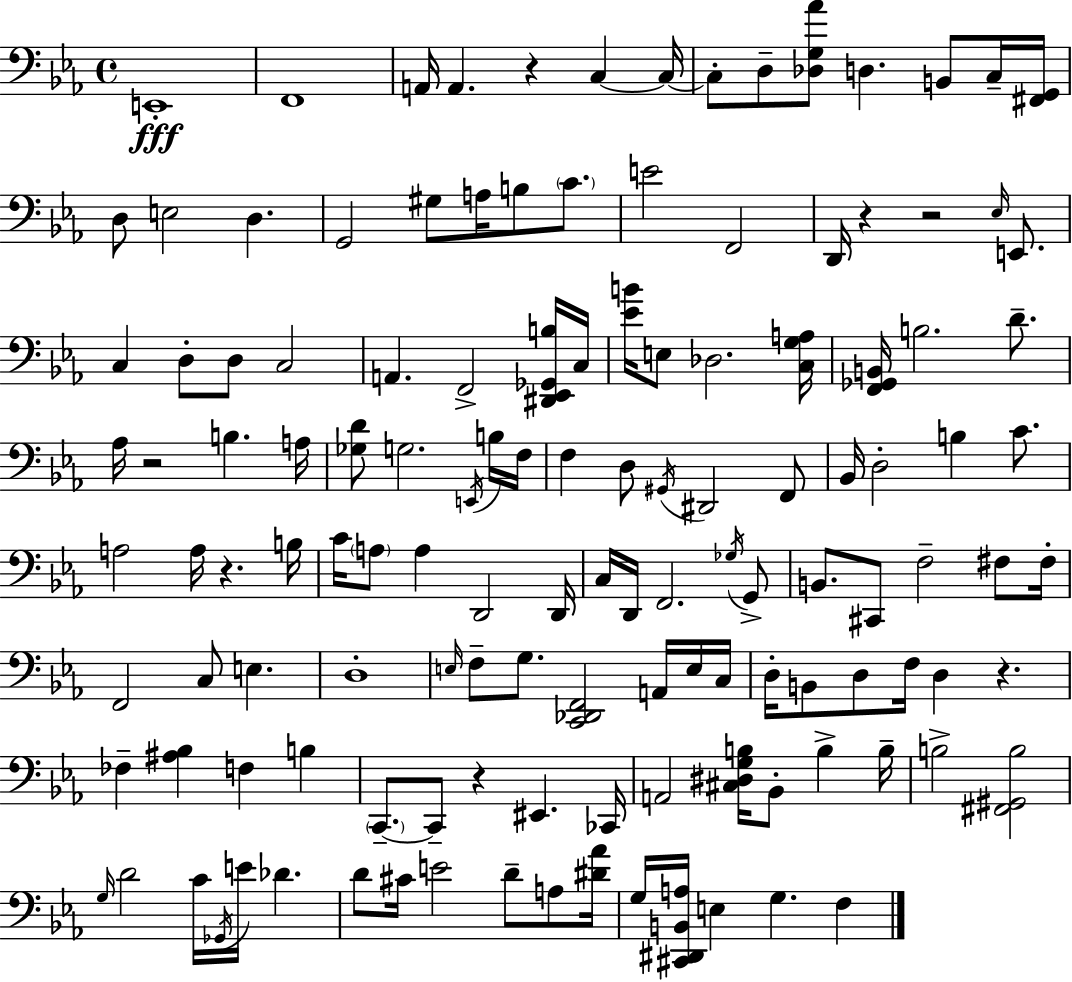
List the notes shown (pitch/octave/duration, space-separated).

E2/w F2/w A2/s A2/q. R/q C3/q C3/s C3/e D3/e [Db3,G3,Ab4]/e D3/q. B2/e C3/s [F#2,G2]/s D3/e E3/h D3/q. G2/h G#3/e A3/s B3/e C4/e. E4/h F2/h D2/s R/q R/h {Eb3/s} E2/e. C3/q D3/e D3/e C3/h A2/q. F2/h [D#2,Eb2,Gb2,B3]/s C3/s [Eb4,B4]/s E3/e Db3/h. [C3,G3,A3]/s [F2,Gb2,B2]/s B3/h. D4/e. Ab3/s R/h B3/q. A3/s [Gb3,D4]/e G3/h. {E2/s} B3/s F3/s F3/q D3/e {G#2/s} D#2/h F2/e Bb2/s D3/h B3/q C4/e. A3/h A3/s R/q. B3/s C4/s A3/e A3/q D2/h D2/s C3/s D2/s F2/h. {Gb3/s} G2/e B2/e. C#2/e F3/h F#3/e F#3/s F2/h C3/e E3/q. D3/w {E3/s} F3/e G3/e. [C2,Db2,F2]/h A2/s E3/s C3/s D3/s B2/e D3/e F3/s D3/q R/q. Fb3/q [A#3,Bb3]/q F3/q B3/q C2/e. C2/e R/q E#2/q. Cb2/s A2/h [C#3,D#3,G3,B3]/s Bb2/e B3/q B3/s B3/h [F#2,G#2,B3]/h {G3/s} D4/h C4/s {Gb2/s} E4/s Db4/q. D4/e C#4/s E4/h D4/e A3/e [D#4,Ab4]/s G3/s [C#2,D#2,B2,A3]/s E3/q G3/q. F3/q